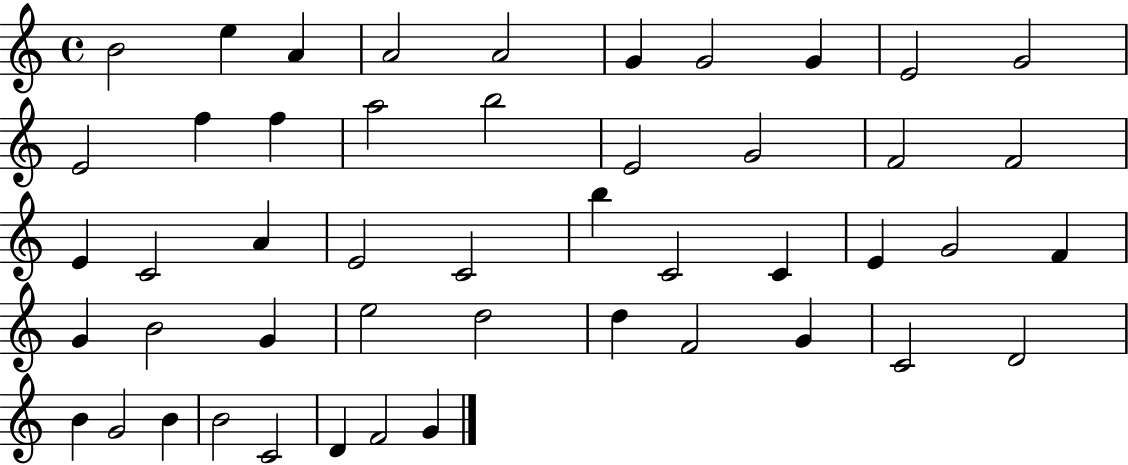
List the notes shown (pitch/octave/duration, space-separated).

B4/h E5/q A4/q A4/h A4/h G4/q G4/h G4/q E4/h G4/h E4/h F5/q F5/q A5/h B5/h E4/h G4/h F4/h F4/h E4/q C4/h A4/q E4/h C4/h B5/q C4/h C4/q E4/q G4/h F4/q G4/q B4/h G4/q E5/h D5/h D5/q F4/h G4/q C4/h D4/h B4/q G4/h B4/q B4/h C4/h D4/q F4/h G4/q